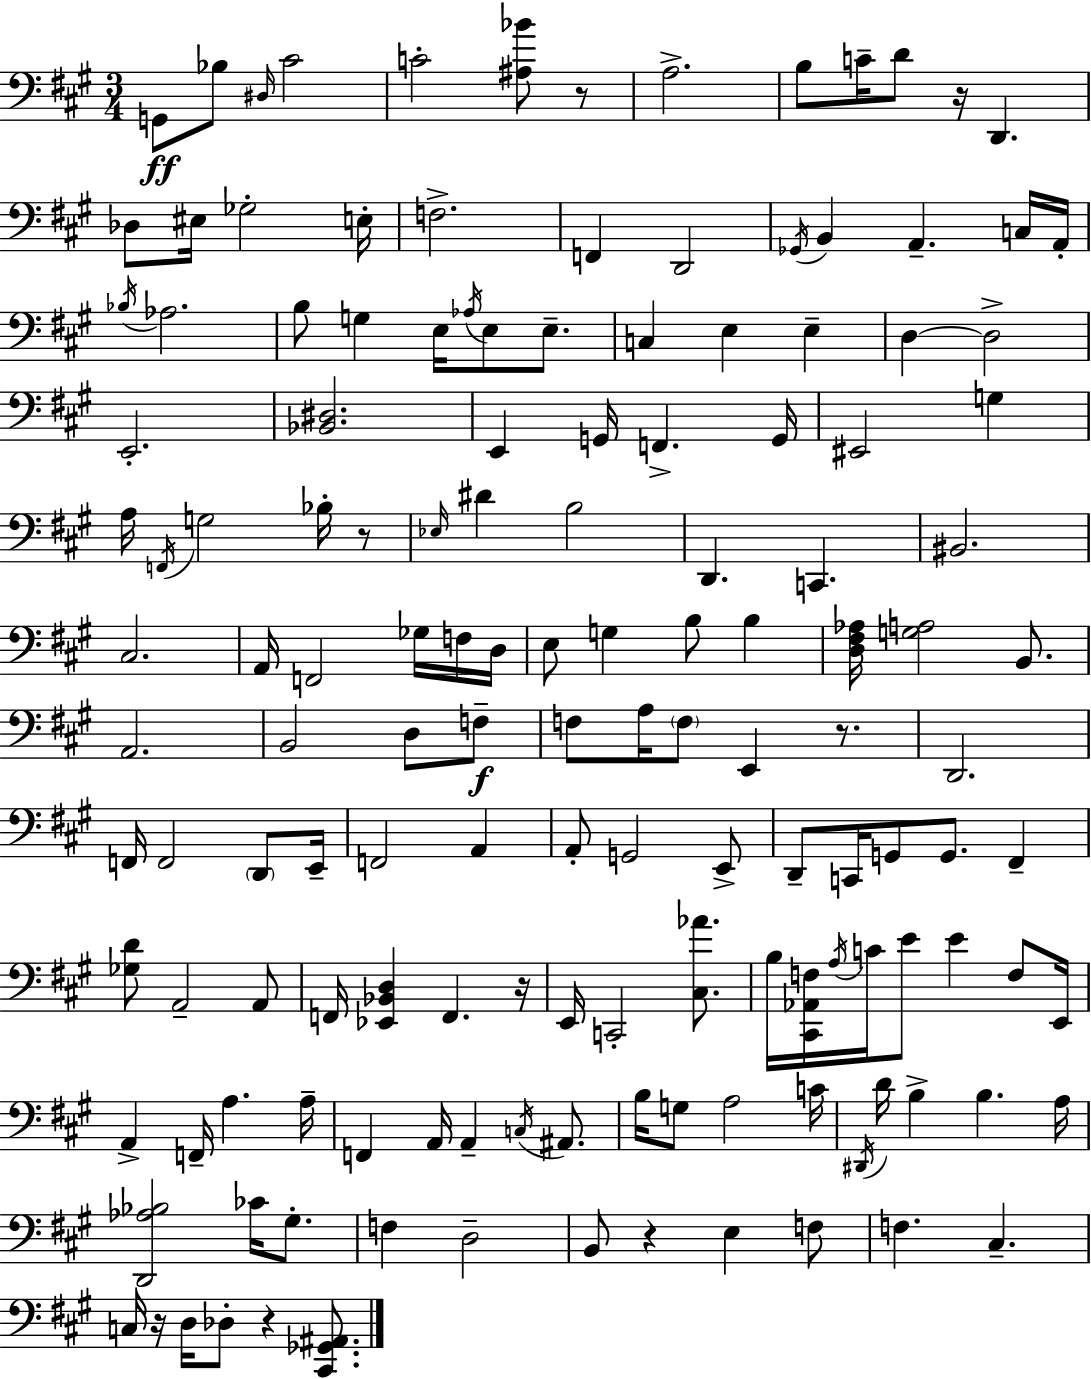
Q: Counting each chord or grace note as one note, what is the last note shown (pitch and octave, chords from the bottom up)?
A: [C#2,Gb2,A#2]